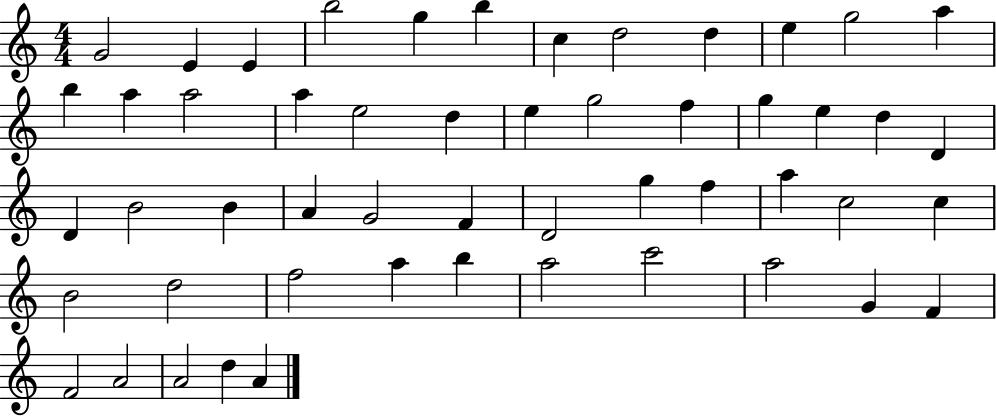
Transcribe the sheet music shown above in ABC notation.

X:1
T:
M:4/4
L:1/8
K:C
G4 E2 E2 | b4 g2 b2 | c2 d4 d2 | e2 g4 a2 |
b2 a2 a4 | a2 e4 d2 | e2 g4 f2 | g2 e2 d2 D2 |
D2 B4 B2 | A2 G4 F2 | D4 g2 f2 | a2 c4 c2 |
B4 d4 | f4 a2 b2 | a4 c'4 | a4 G2 F2 |
F4 A4 | A4 d2 A2 |]